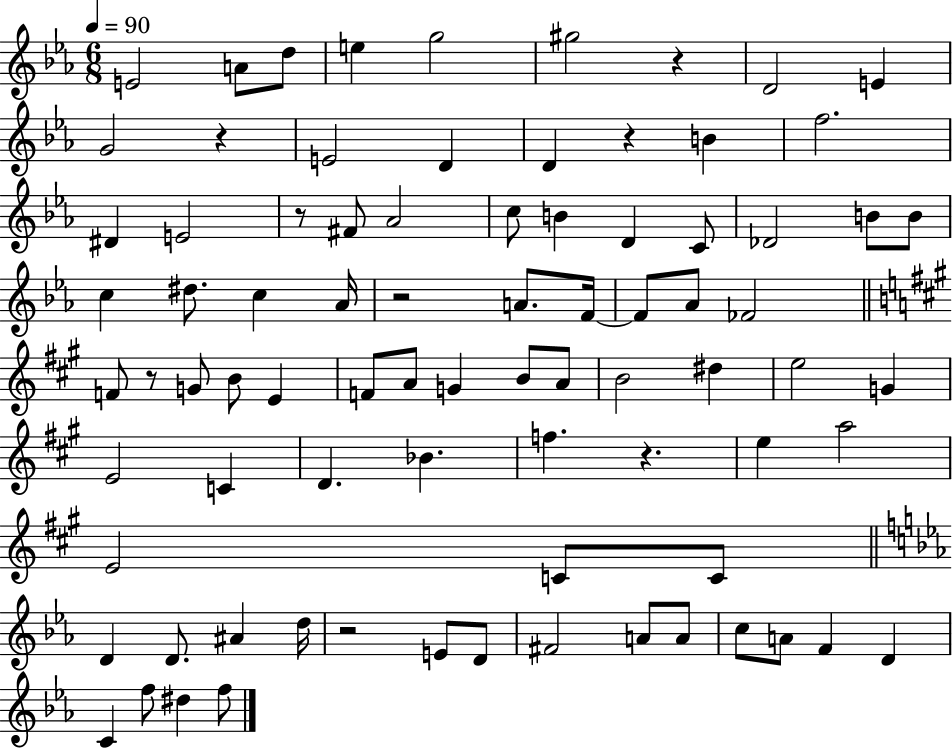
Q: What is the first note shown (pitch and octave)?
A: E4